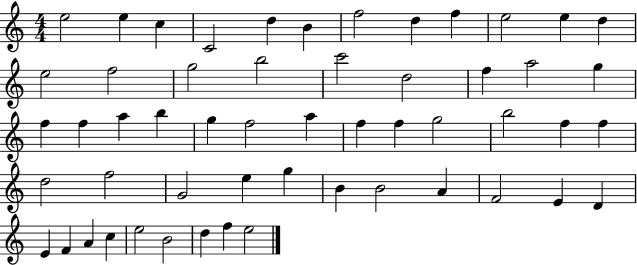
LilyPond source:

{
  \clef treble
  \numericTimeSignature
  \time 4/4
  \key c \major
  e''2 e''4 c''4 | c'2 d''4 b'4 | f''2 d''4 f''4 | e''2 e''4 d''4 | \break e''2 f''2 | g''2 b''2 | c'''2 d''2 | f''4 a''2 g''4 | \break f''4 f''4 a''4 b''4 | g''4 f''2 a''4 | f''4 f''4 g''2 | b''2 f''4 f''4 | \break d''2 f''2 | g'2 e''4 g''4 | b'4 b'2 a'4 | f'2 e'4 d'4 | \break e'4 f'4 a'4 c''4 | e''2 b'2 | d''4 f''4 e''2 | \bar "|."
}